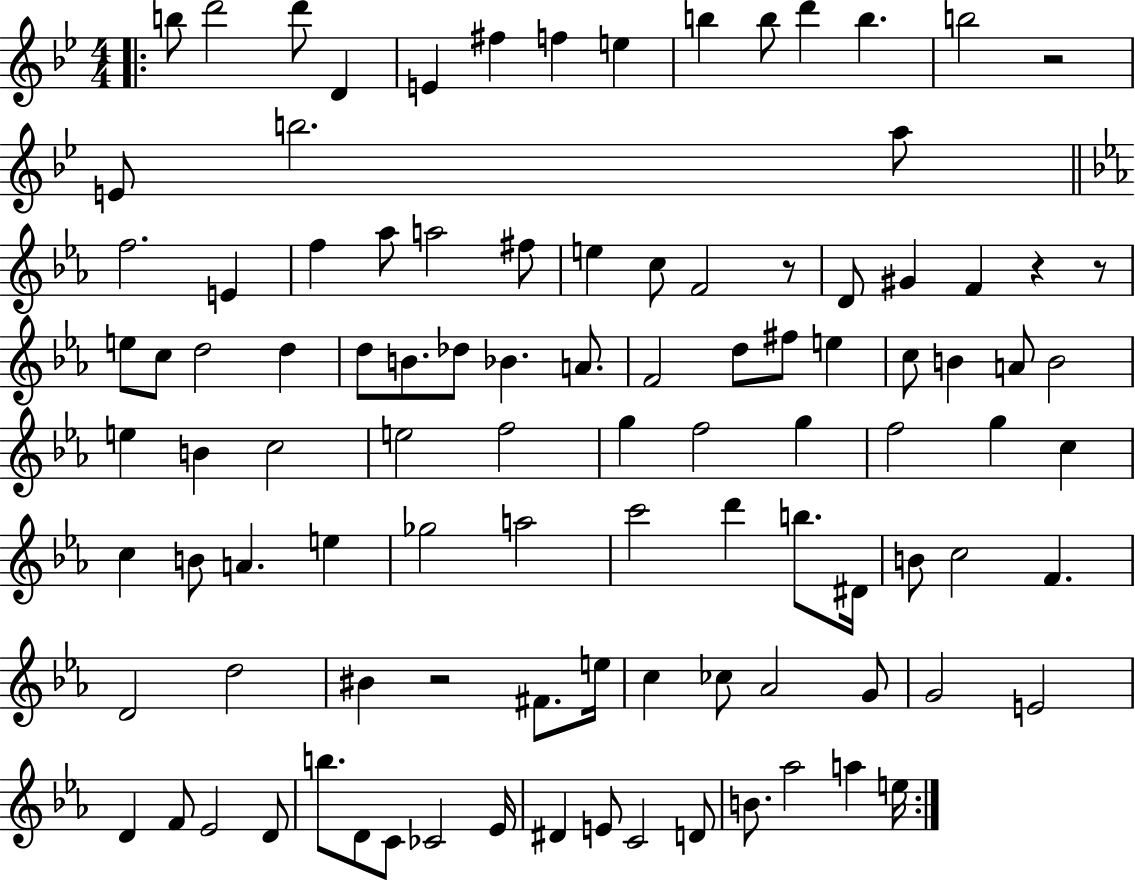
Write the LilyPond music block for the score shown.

{
  \clef treble
  \numericTimeSignature
  \time 4/4
  \key bes \major
  \repeat volta 2 { \bar ".|:" b''8 d'''2 d'''8 d'4 | e'4 fis''4 f''4 e''4 | b''4 b''8 d'''4 b''4. | b''2 r2 | \break e'8 b''2. a''8 | \bar "||" \break \key ees \major f''2. e'4 | f''4 aes''8 a''2 fis''8 | e''4 c''8 f'2 r8 | d'8 gis'4 f'4 r4 r8 | \break e''8 c''8 d''2 d''4 | d''8 b'8. des''8 bes'4. a'8. | f'2 d''8 fis''8 e''4 | c''8 b'4 a'8 b'2 | \break e''4 b'4 c''2 | e''2 f''2 | g''4 f''2 g''4 | f''2 g''4 c''4 | \break c''4 b'8 a'4. e''4 | ges''2 a''2 | c'''2 d'''4 b''8. dis'16 | b'8 c''2 f'4. | \break d'2 d''2 | bis'4 r2 fis'8. e''16 | c''4 ces''8 aes'2 g'8 | g'2 e'2 | \break d'4 f'8 ees'2 d'8 | b''8. d'8 c'8 ces'2 ees'16 | dis'4 e'8 c'2 d'8 | b'8. aes''2 a''4 e''16 | \break }
}